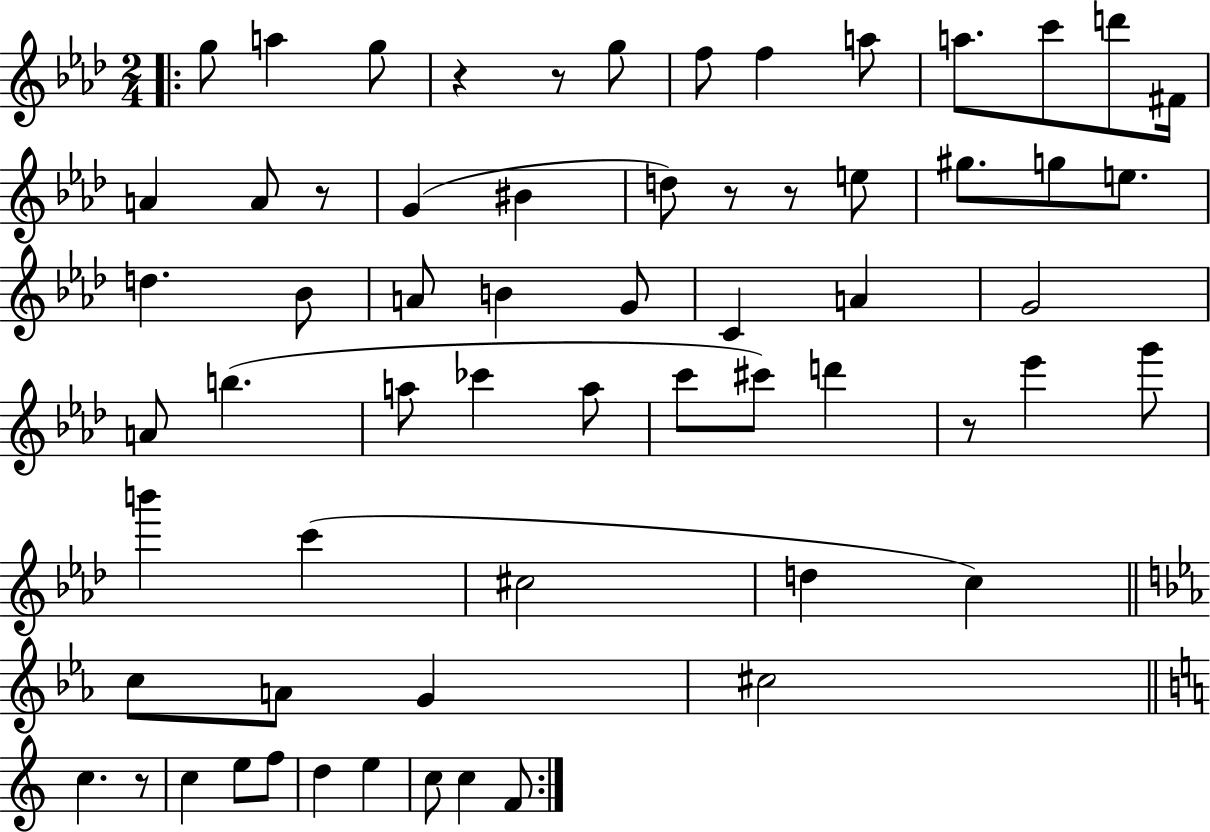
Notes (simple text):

G5/e A5/q G5/e R/q R/e G5/e F5/e F5/q A5/e A5/e. C6/e D6/e F#4/s A4/q A4/e R/e G4/q B#4/q D5/e R/e R/e E5/e G#5/e. G5/e E5/e. D5/q. Bb4/e A4/e B4/q G4/e C4/q A4/q G4/h A4/e B5/q. A5/e Cb6/q A5/e C6/e C#6/e D6/q R/e Eb6/q G6/e B6/q C6/q C#5/h D5/q C5/q C5/e A4/e G4/q C#5/h C5/q. R/e C5/q E5/e F5/e D5/q E5/q C5/e C5/q F4/e